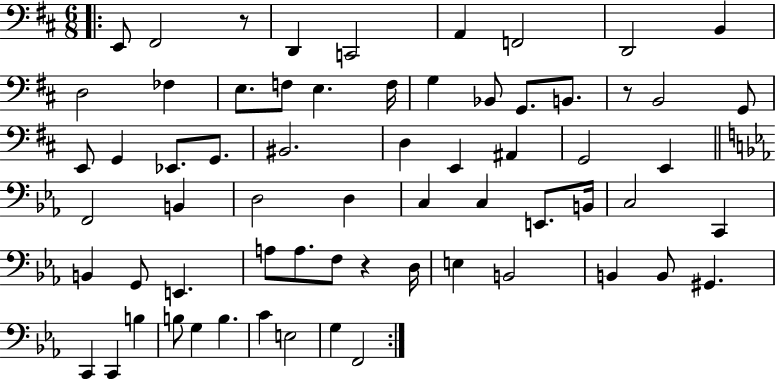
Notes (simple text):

E2/e F#2/h R/e D2/q C2/h A2/q F2/h D2/h B2/q D3/h Fb3/q E3/e. F3/e E3/q. F3/s G3/q Bb2/e G2/e. B2/e. R/e B2/h G2/e E2/e G2/q Eb2/e. G2/e. B#2/h. D3/q E2/q A#2/q G2/h E2/q F2/h B2/q D3/h D3/q C3/q C3/q E2/e. B2/s C3/h C2/q B2/q G2/e E2/q. A3/e A3/e. F3/e R/q D3/s E3/q B2/h B2/q B2/e G#2/q. C2/q C2/q B3/q B3/e G3/q B3/q. C4/q E3/h G3/q F2/h